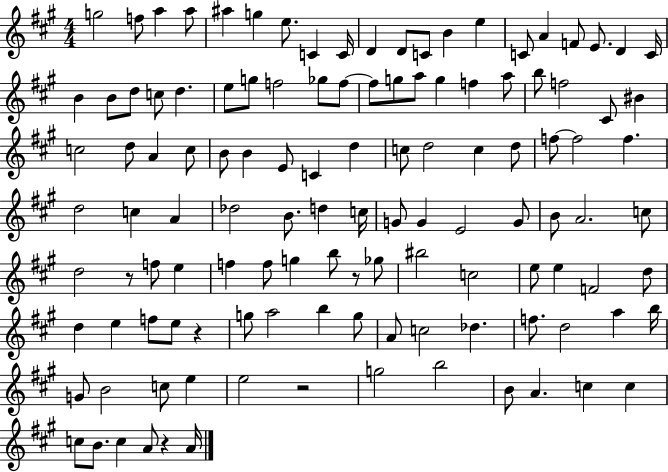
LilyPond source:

{
  \clef treble
  \numericTimeSignature
  \time 4/4
  \key a \major
  g''2 f''8 a''4 a''8 | ais''4 g''4 e''8. c'4 c'16 | d'4 d'8 c'8 b'4 e''4 | c'8 a'4 f'8 e'8. d'4 c'16 | \break b'4 b'8 d''8 c''8 d''4. | e''8 g''8 f''2 ges''8 f''8~ | f''8 g''8 a''8 g''4 f''4 a''8 | b''8 f''2 cis'8 bis'4 | \break c''2 d''8 a'4 c''8 | b'8 b'4 e'8 c'4 d''4 | c''8 d''2 c''4 d''8 | f''8~ f''2 f''4. | \break d''2 c''4 a'4 | des''2 b'8. d''4 c''16 | g'8 g'4 e'2 g'8 | b'8 a'2. c''8 | \break d''2 r8 f''8 e''4 | f''4 f''8 g''4 b''8 r8 ges''8 | bis''2 c''2 | e''8 e''4 f'2 d''8 | \break d''4 e''4 f''8 e''8 r4 | g''8 a''2 b''4 g''8 | a'8 c''2 des''4. | f''8. d''2 a''4 b''16 | \break g'8 b'2 c''8 e''4 | e''2 r2 | g''2 b''2 | b'8 a'4. c''4 c''4 | \break c''8 b'8. c''4 a'8 r4 a'16 | \bar "|."
}